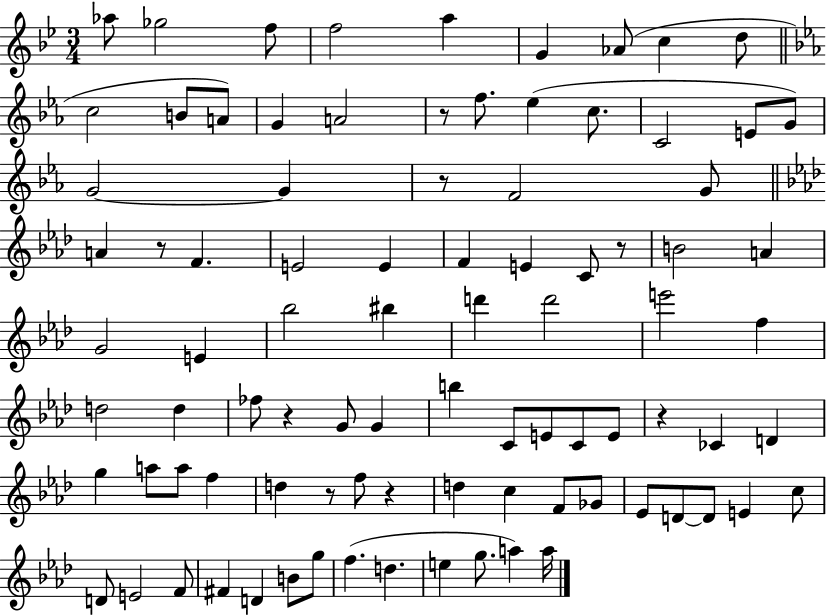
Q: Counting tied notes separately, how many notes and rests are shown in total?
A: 89